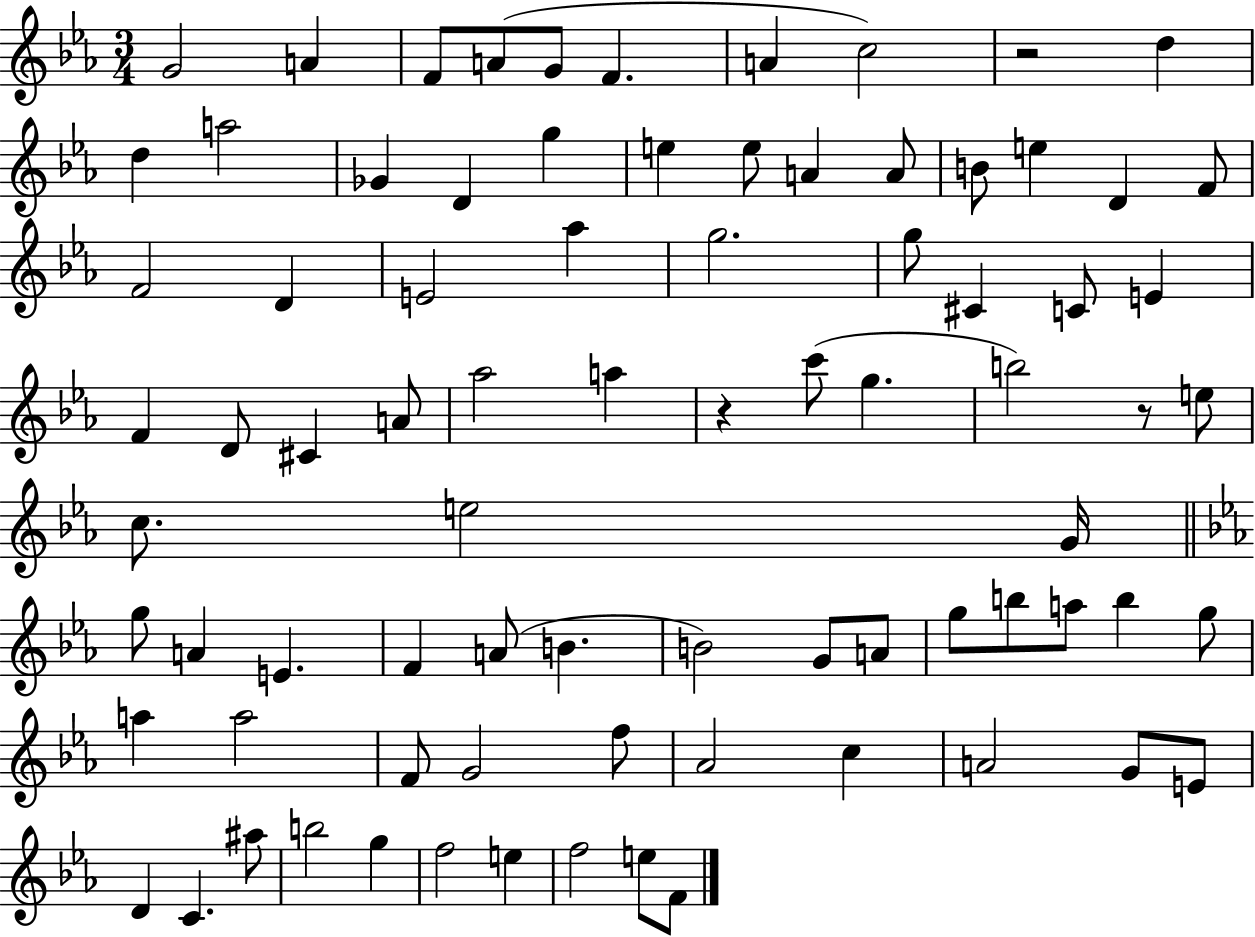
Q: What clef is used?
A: treble